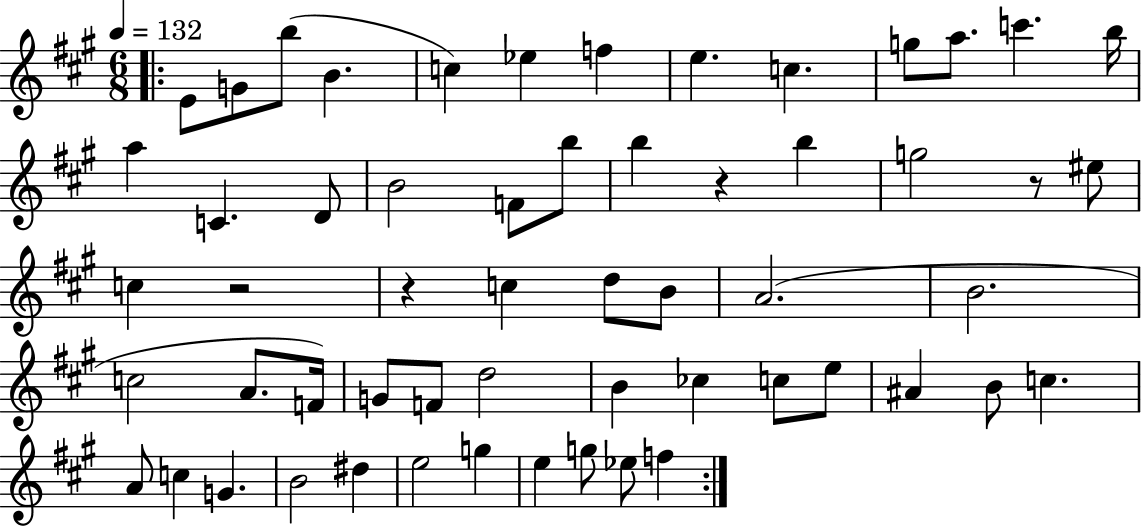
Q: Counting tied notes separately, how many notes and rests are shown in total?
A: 57